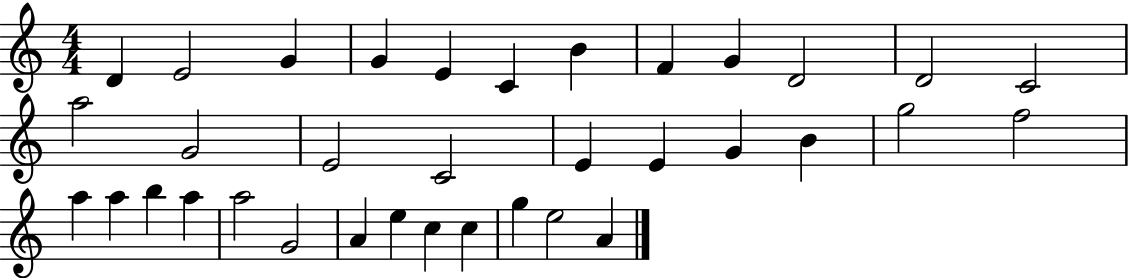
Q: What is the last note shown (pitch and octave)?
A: A4